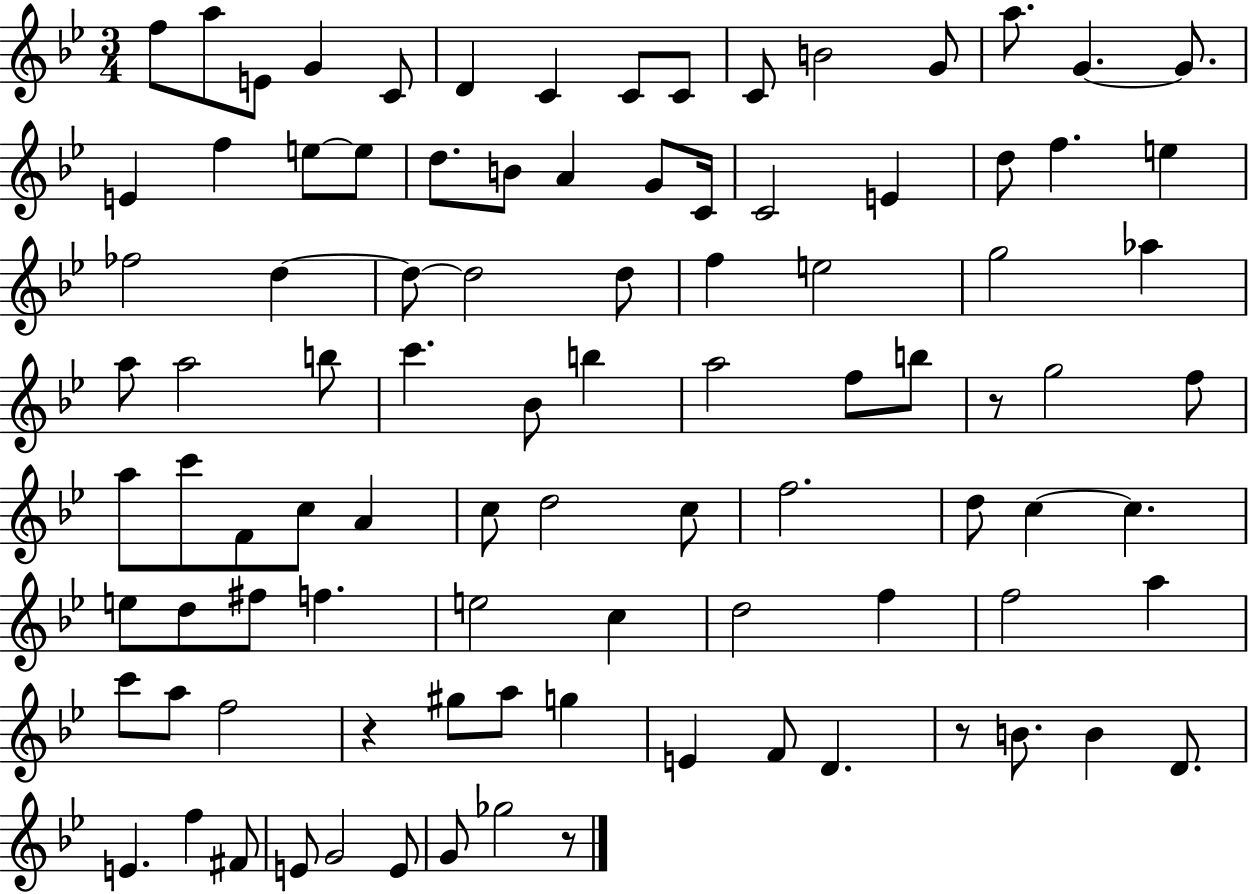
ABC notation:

X:1
T:
M:3/4
L:1/8
K:Bb
f a =E G2 C | D2 C2 C C | C =B4 G | a3/2 G3- G3/2 |
=E2 f2 =e- =e | d3/2 =B A2 G C/2 | C4 =E2 | d f3 =e2 |
_f4 d2- | d- d4 d | f2 =e4 | g4 _a2 |
a a4 =b | c'3 B =b2 | a4 f =b | z g4 f |
a c' F c A2 | c d4 c | f6 | d c2- c3 |
=e d ^f =f3 | =e4 c2 | d4 f2 | f4 a2 |
c' a f4 | z2 ^g a =g2 | =E2 F D3 | z =B3/2 =B2 D3/2 |
=E3 f2 ^F | =E G4 =E | G _g4 z |]